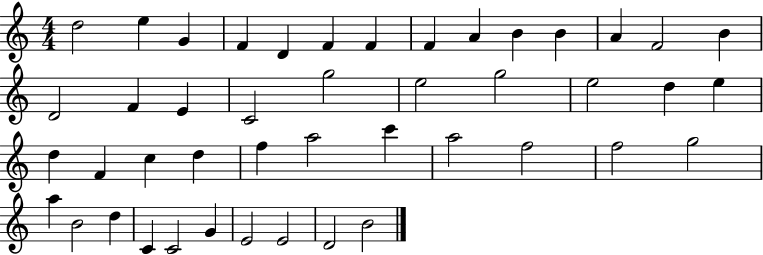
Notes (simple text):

D5/h E5/q G4/q F4/q D4/q F4/q F4/q F4/q A4/q B4/q B4/q A4/q F4/h B4/q D4/h F4/q E4/q C4/h G5/h E5/h G5/h E5/h D5/q E5/q D5/q F4/q C5/q D5/q F5/q A5/h C6/q A5/h F5/h F5/h G5/h A5/q B4/h D5/q C4/q C4/h G4/q E4/h E4/h D4/h B4/h